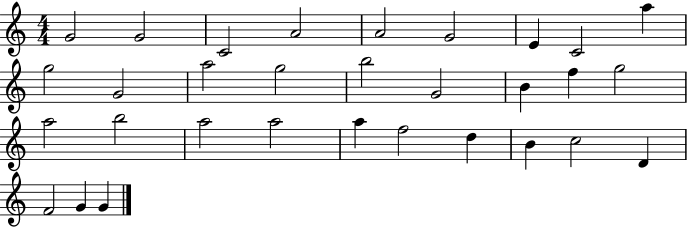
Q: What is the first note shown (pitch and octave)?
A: G4